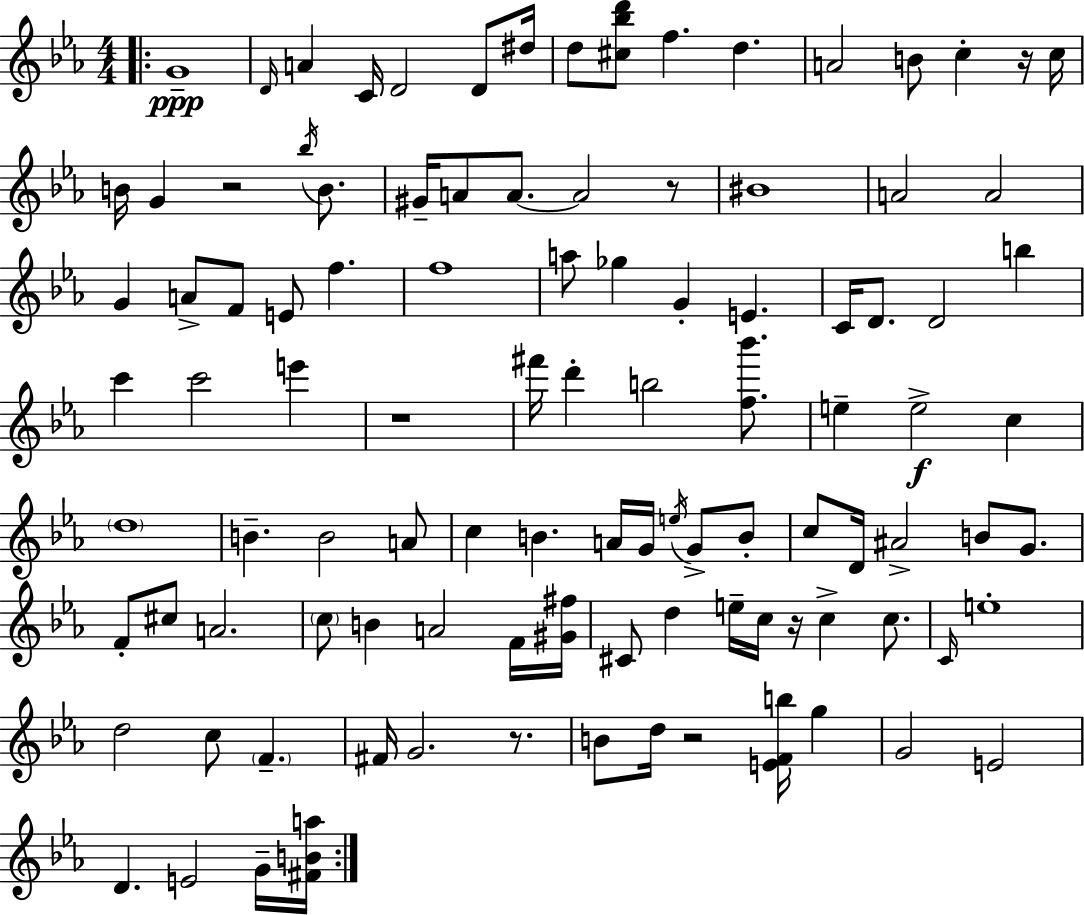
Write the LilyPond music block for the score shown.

{
  \clef treble
  \numericTimeSignature
  \time 4/4
  \key c \minor
  \repeat volta 2 { \bar ".|:" g'1--\ppp | \grace { d'16 } a'4 c'16 d'2 d'8 dis''16 | d''8 <cis'' bes'' d'''>8 f''4. d''4. | a'2 b'8 c''4-. r16 c''16 | \break b'16 g'4 r2 \acciaccatura { bes''16 } b'8. | gis'16-- a'8 a'8.~ a'2 r8 | bis'1 | a'2 a'2 | \break g'4 a'8-> f'8 e'8 f''4. | f''1 | a''8 ges''4 g'4-. e'4. | c'16 d'8. d'2 b''4 | \break c'''4 c'''2 e'''4 | r1 | fis'''16 d'''4-. b''2 <f'' bes'''>8. | e''4-- e''2->\f c''4 | \break \parenthesize d''1 | b'4.-- b'2 a'8 | c''4 b'4. a'16 g'16 \acciaccatura { e''16 } g'8-> b'8-. | c''8 d'16 ais'2-> b'8 g'8. | \break f'8-. cis''8 a'2. | \parenthesize c''8 b'4 a'2 f'16 <gis' fis''>16 | cis'8 d''4 e''16-- c''16 r16 c''4-> c''8. | \grace { c'16 } e''1-. | \break d''2 c''8 \parenthesize f'4.-- | fis'16 g'2. r8. | b'8 d''16 r2 <e' f' b''>16 g''4 | g'2 e'2 | \break d'4. e'2 g'16-- <fis' b' a''>16 | }
}